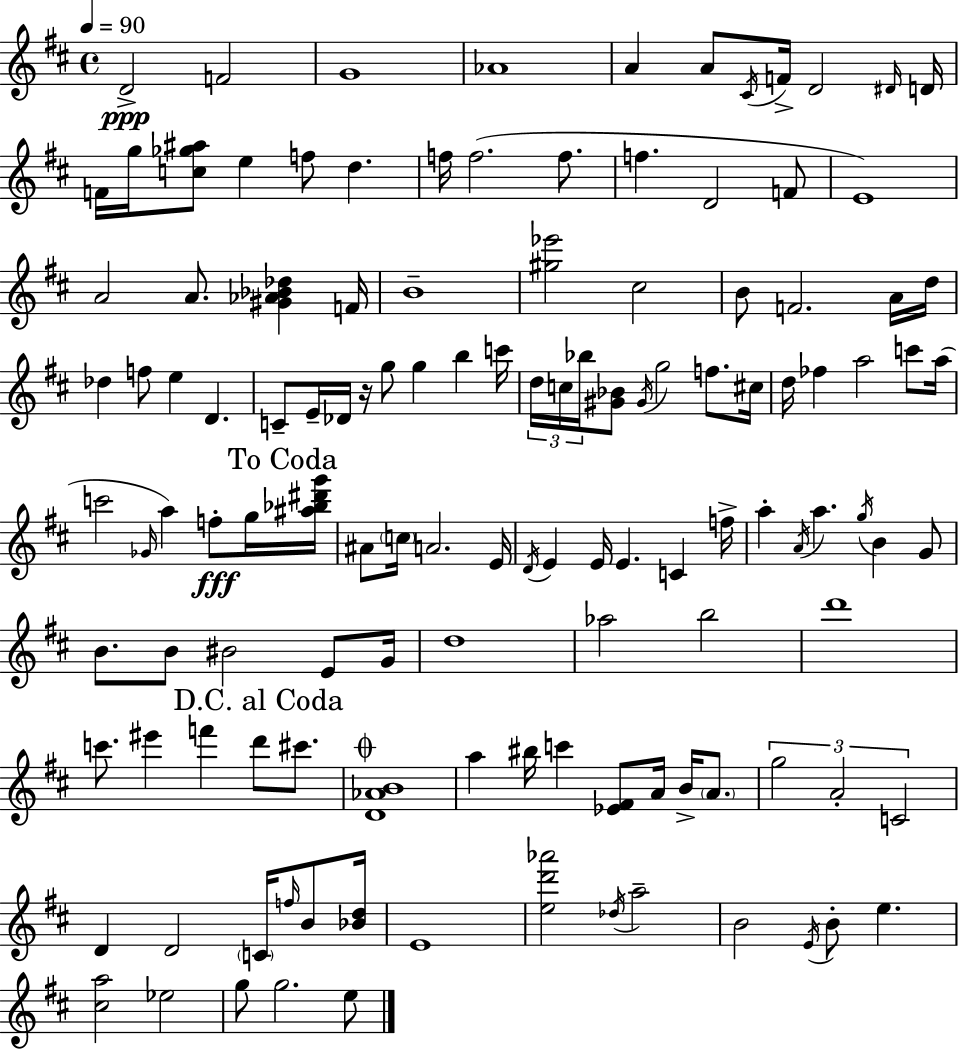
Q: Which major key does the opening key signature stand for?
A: D major